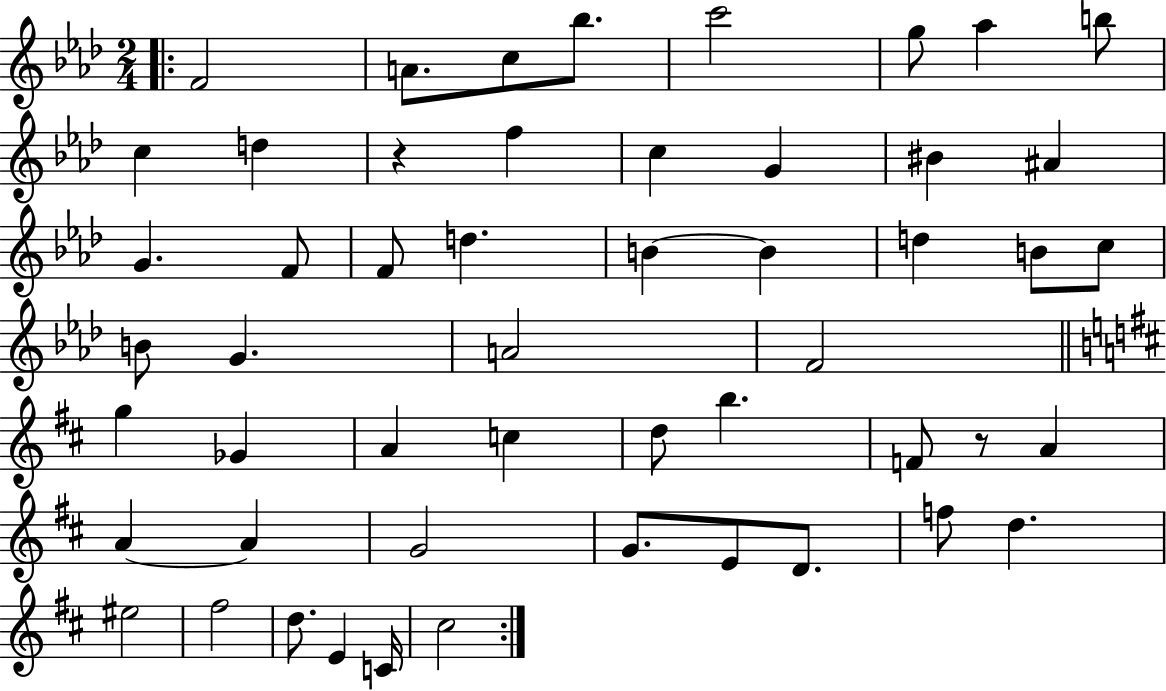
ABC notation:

X:1
T:
M:2/4
L:1/8
K:Ab
|: F4 | =A3/2 c b3/2 | c'4 | g a2 =b |
c2 =d2 | z2 f2 | c2 G2 | ^B2 ^A2 |
G3 F | F =d3 | =B2- =B2 | =d2 =B c |
=B G3 | =A4 | F4 ||
K:D
g2 _G2 | A2 =c2 | d b3 | =F z A2 |
A2- A2 | G4 | G3/2 E D3/2 | =f d3 |
^e4 | f4 | d3/2 E2 =C/2 | c4 :|